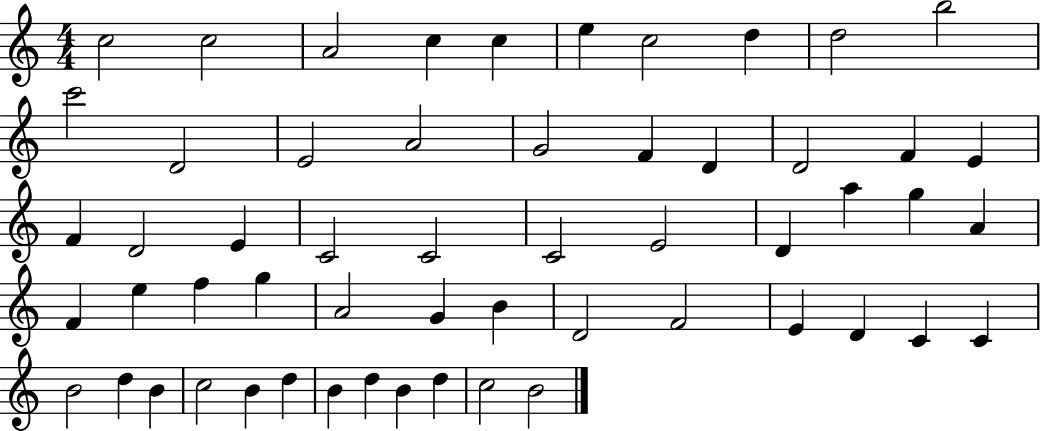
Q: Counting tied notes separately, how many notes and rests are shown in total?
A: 56